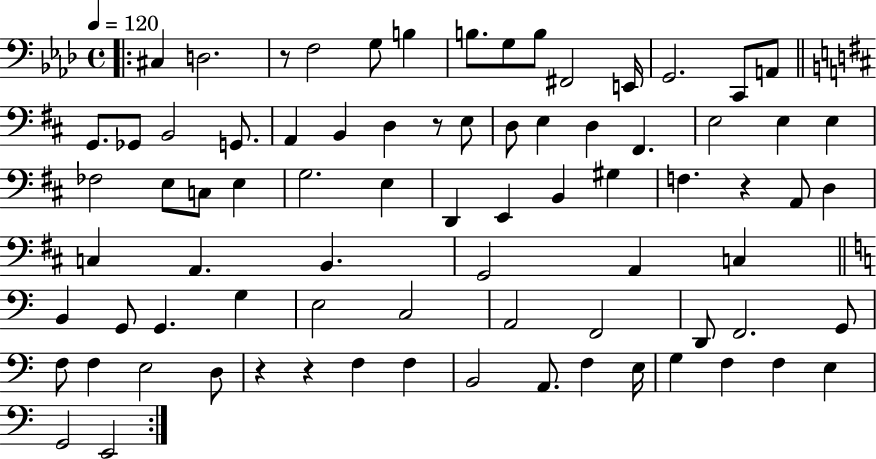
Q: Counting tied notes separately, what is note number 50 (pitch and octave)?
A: G2